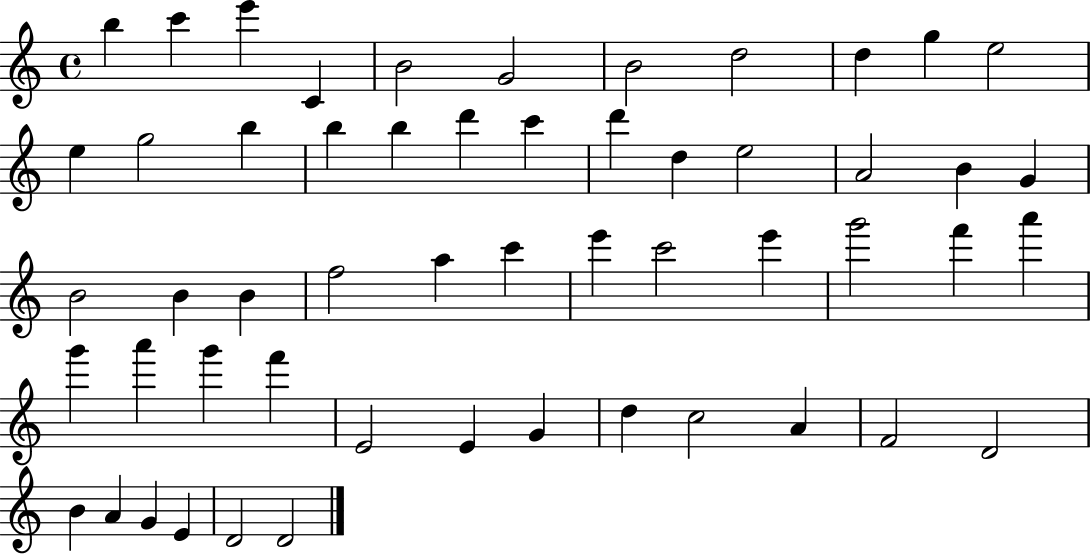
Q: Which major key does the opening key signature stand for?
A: C major